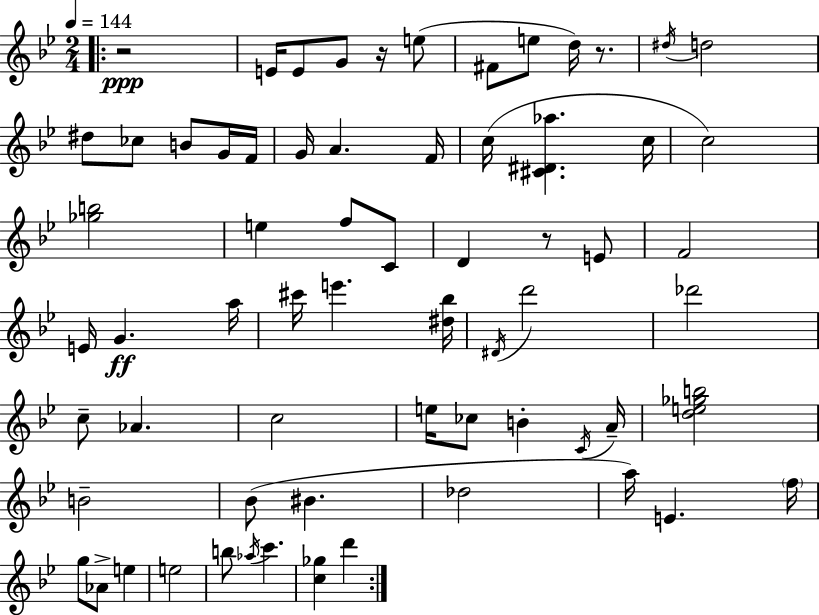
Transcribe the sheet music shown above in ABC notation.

X:1
T:
M:2/4
L:1/8
Q:1/4=144
K:Gm
|: !ppp!z4 | =E/2 =E G z/2 (=e | ^F =e d/2) z3/2 | {/^d/2} =d4 |
^d _c =B G/2 F/2 | G/2 A3 F/2 | (c/2 [^C^D_a]3 =c/2 | c4) |
[_g=b]4 | =e2 f C | D2 z =E | F4 |
=E/2 !ff!G3 a/2 | ^c'/2 =e'3 [^db]/2 | {/^D/2} =d'4 | _d'4 |
!tenuto!c _A3 | c4 | =e/2 _c .=B2 {/=C/2} !tenuto!A/2 | [d=e_g=b]4 |
!tenuto!=B4 | (B ^B3 | _d4 | a/2) =E3 f/2 |
g !accent!_A =e2 | =e4 | =b {/_a/2} c'3 | [c_g]2 d'2 :|